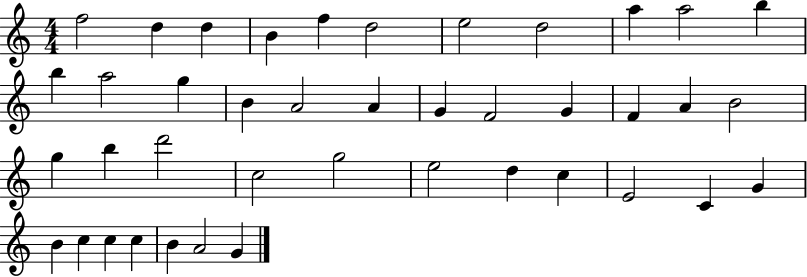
X:1
T:
M:4/4
L:1/8
K:C
f4 d2 d2 | B2 f2 d4 | e4 d4 | a2 a4 b2 |
b2 a4 g2 | B2 A4 A2 | G2 F4 G2 | F2 A2 B4 |
g2 b2 d'4 | c4 g4 | e4 d2 c2 | E4 C2 G2 |
B2 c2 c2 c2 | B2 A4 G2 |]